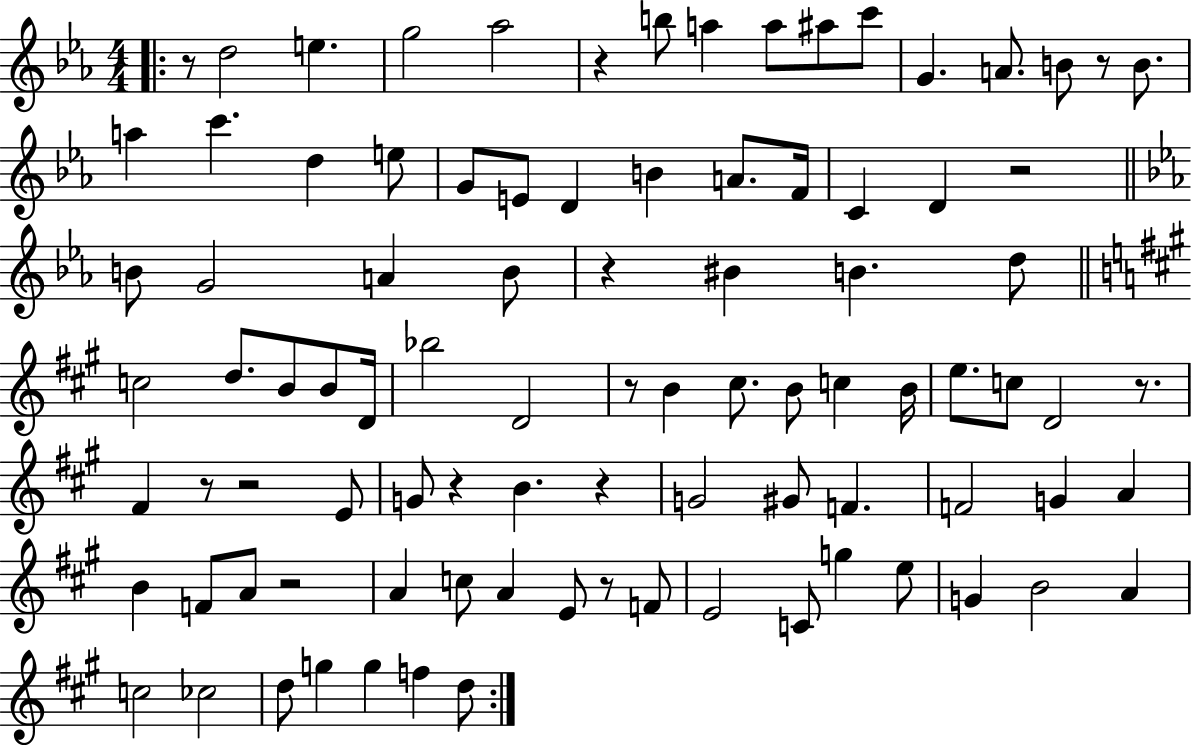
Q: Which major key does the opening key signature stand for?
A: Eb major